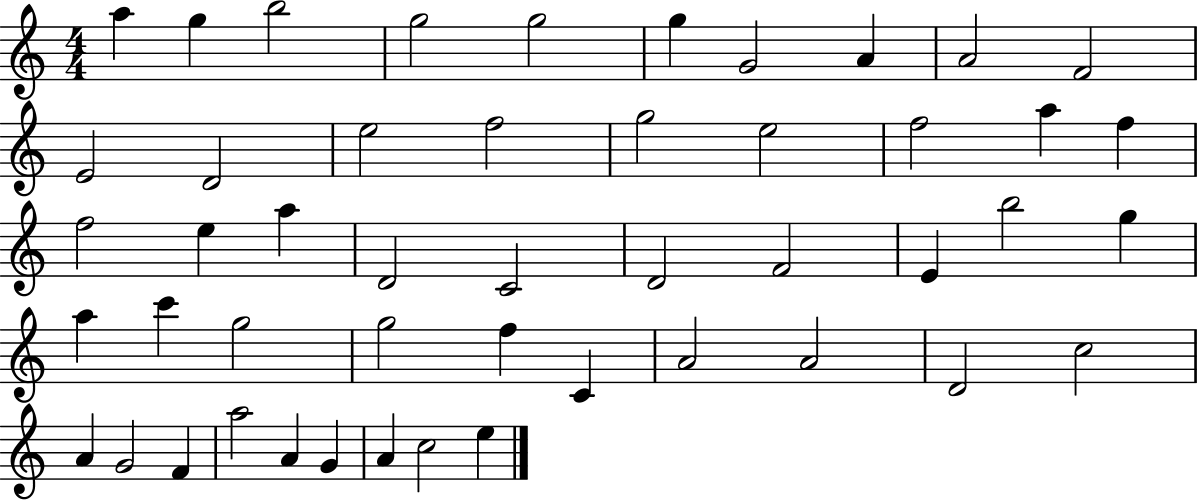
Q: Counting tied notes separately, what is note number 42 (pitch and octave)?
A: F4